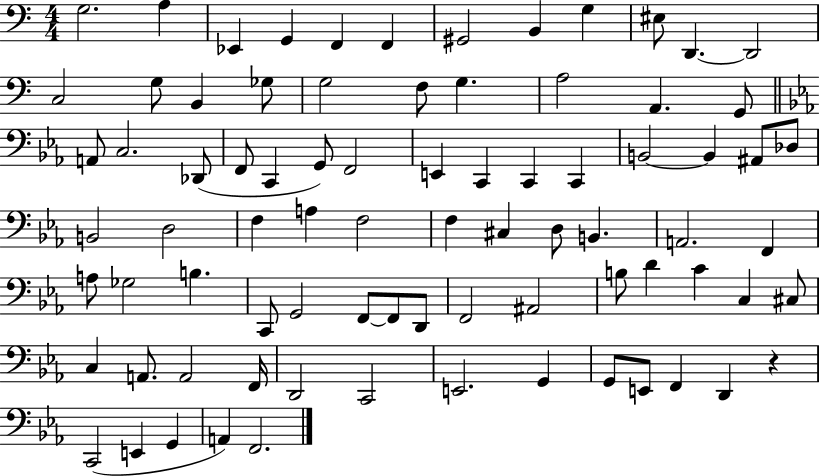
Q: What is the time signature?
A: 4/4